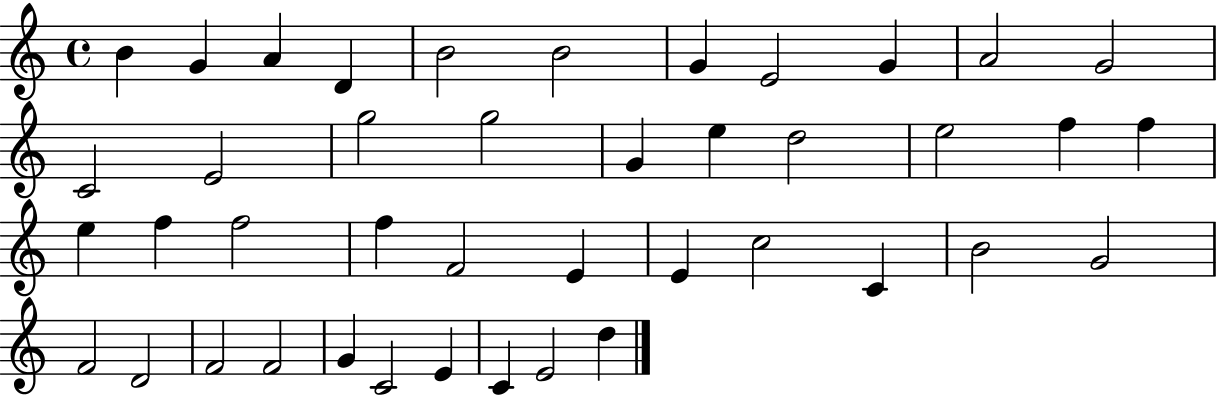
{
  \clef treble
  \time 4/4
  \defaultTimeSignature
  \key c \major
  b'4 g'4 a'4 d'4 | b'2 b'2 | g'4 e'2 g'4 | a'2 g'2 | \break c'2 e'2 | g''2 g''2 | g'4 e''4 d''2 | e''2 f''4 f''4 | \break e''4 f''4 f''2 | f''4 f'2 e'4 | e'4 c''2 c'4 | b'2 g'2 | \break f'2 d'2 | f'2 f'2 | g'4 c'2 e'4 | c'4 e'2 d''4 | \break \bar "|."
}